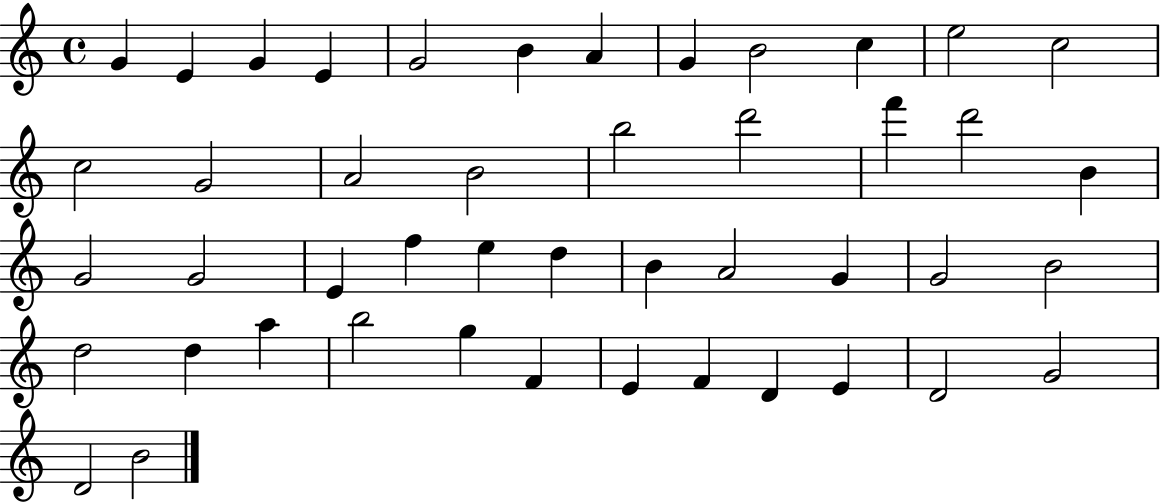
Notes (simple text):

G4/q E4/q G4/q E4/q G4/h B4/q A4/q G4/q B4/h C5/q E5/h C5/h C5/h G4/h A4/h B4/h B5/h D6/h F6/q D6/h B4/q G4/h G4/h E4/q F5/q E5/q D5/q B4/q A4/h G4/q G4/h B4/h D5/h D5/q A5/q B5/h G5/q F4/q E4/q F4/q D4/q E4/q D4/h G4/h D4/h B4/h